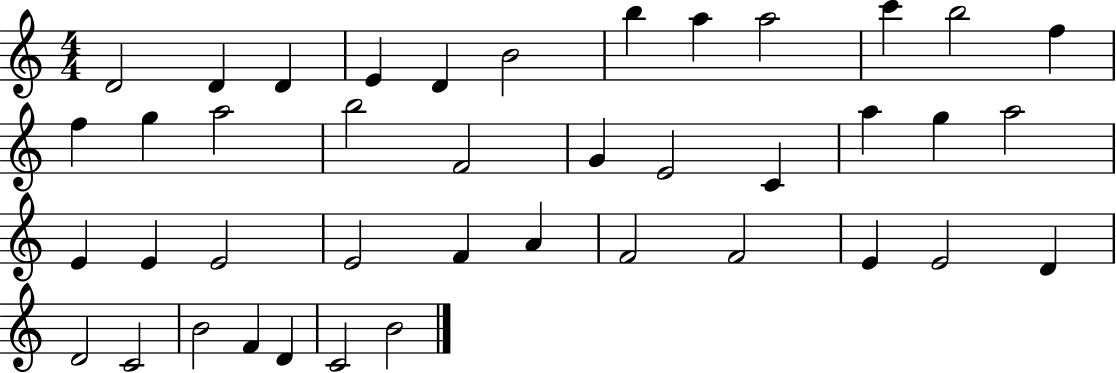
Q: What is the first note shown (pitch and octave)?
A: D4